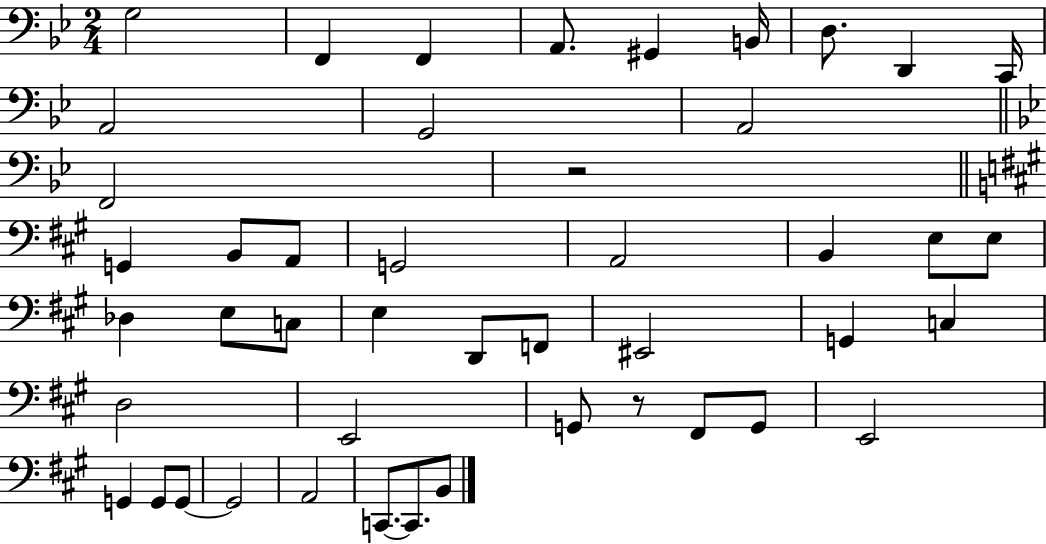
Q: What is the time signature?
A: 2/4